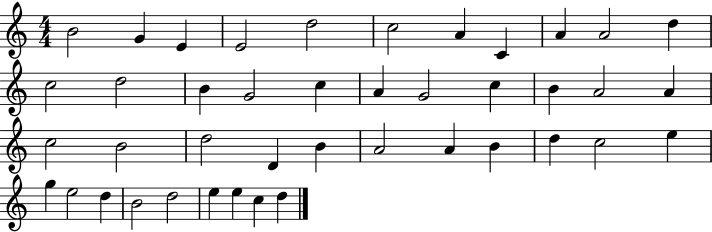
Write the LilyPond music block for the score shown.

{
  \clef treble
  \numericTimeSignature
  \time 4/4
  \key c \major
  b'2 g'4 e'4 | e'2 d''2 | c''2 a'4 c'4 | a'4 a'2 d''4 | \break c''2 d''2 | b'4 g'2 c''4 | a'4 g'2 c''4 | b'4 a'2 a'4 | \break c''2 b'2 | d''2 d'4 b'4 | a'2 a'4 b'4 | d''4 c''2 e''4 | \break g''4 e''2 d''4 | b'2 d''2 | e''4 e''4 c''4 d''4 | \bar "|."
}